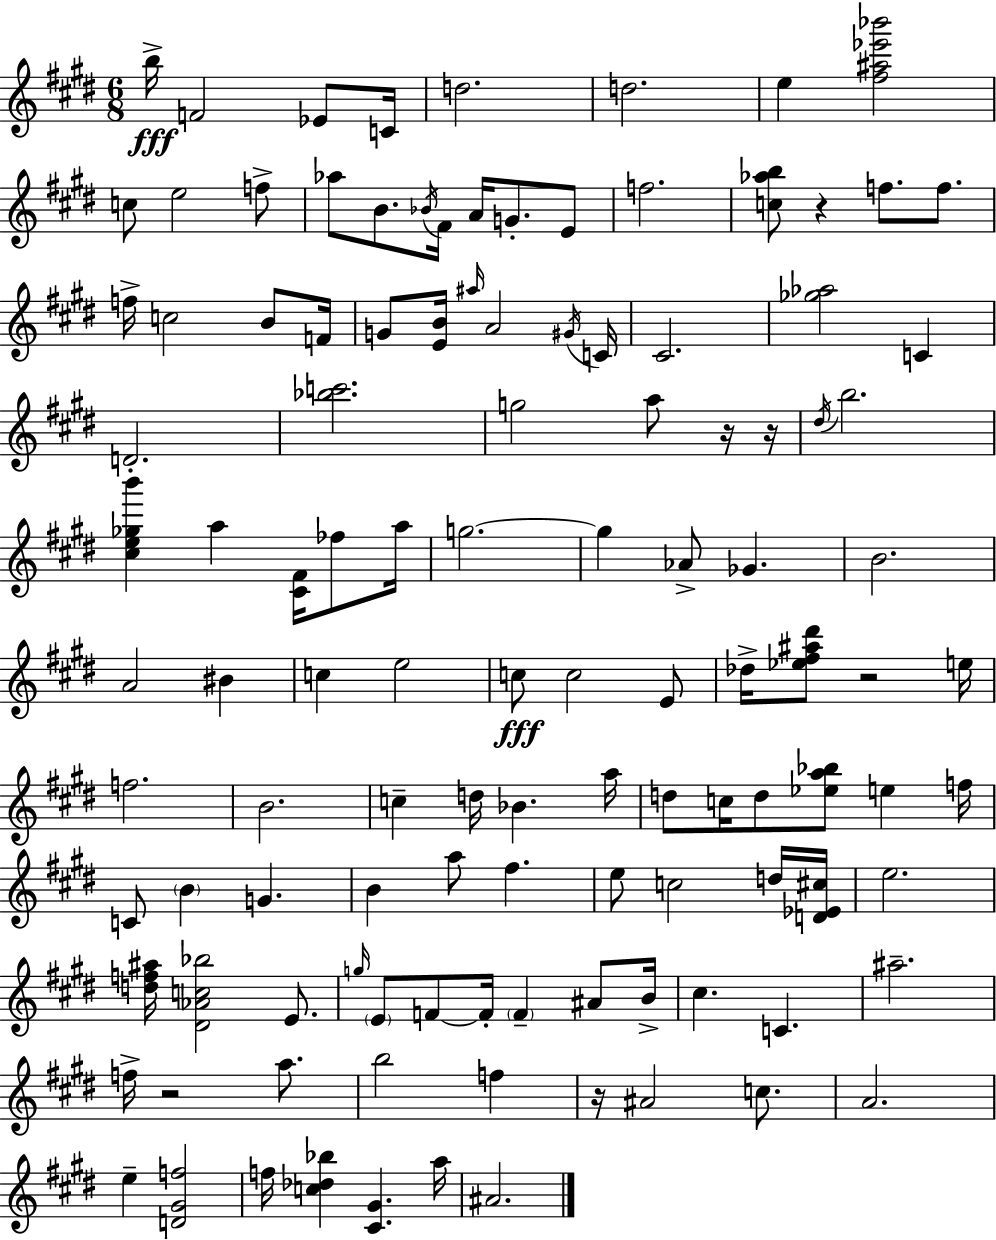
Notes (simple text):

B5/s F4/h Eb4/e C4/s D5/h. D5/h. E5/q [F#5,A#5,Eb6,Bb6]/h C5/e E5/h F5/e Ab5/e B4/e. {Bb4/s} F#4/s A4/s G4/e. E4/e F5/h. [C5,Ab5,B5]/e R/q F5/e. F5/e. F5/s C5/h B4/e F4/s G4/e [E4,B4]/s {A#5/s} A4/h {G#4/s} C4/s C#4/h. [Gb5,Ab5]/h C4/q D4/h. [Bb5,C6]/h. G5/h A5/e R/s R/s {D#5/s} B5/h. [C#5,E5,Gb5,B6]/q A5/q [C#4,F#4]/s Fb5/e A5/s G5/h. G5/q Ab4/e Gb4/q. B4/h. A4/h B#4/q C5/q E5/h C5/e C5/h E4/e Db5/s [Eb5,F#5,A#5,D#6]/e R/h E5/s F5/h. B4/h. C5/q D5/s Bb4/q. A5/s D5/e C5/s D5/e [Eb5,A5,Bb5]/e E5/q F5/s C4/e B4/q G4/q. B4/q A5/e F#5/q. E5/e C5/h D5/s [D4,Eb4,C#5]/s E5/h. [D5,F5,A#5]/s [D#4,Ab4,C5,Bb5]/h E4/e. {G5/s} E4/e F4/e F4/s F4/q A#4/e B4/s C#5/q. C4/q. A#5/h. F5/s R/h A5/e. B5/h F5/q R/s A#4/h C5/e. A4/h. E5/q [D4,G#4,F5]/h F5/s [C5,Db5,Bb5]/q [C#4,G#4]/q. A5/s A#4/h.